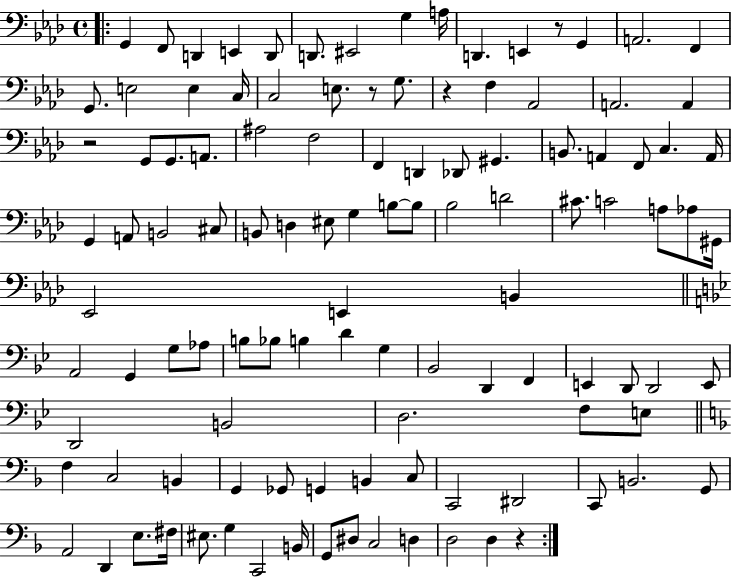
{
  \clef bass
  \time 4/4
  \defaultTimeSignature
  \key aes \major
  \repeat volta 2 { \bar ".|:" g,4 f,8 d,4 e,4 d,8 | d,8. eis,2 g4 a16 | d,4. e,4 r8 g,4 | a,2. f,4 | \break g,8. e2 e4 c16 | c2 e8. r8 g8. | r4 f4 aes,2 | a,2. a,4 | \break r2 g,8 g,8. a,8. | ais2 f2 | f,4 d,4 des,8 gis,4. | b,8. a,4 f,8 c4. a,16 | \break g,4 a,8 b,2 cis8 | b,8 d4 eis8 g4 b8~ b8 | bes2 d'2 | cis'8. c'2 a8 aes8 gis,16 | \break ees,2 e,4 b,4 | \bar "||" \break \key bes \major a,2 g,4 g8 aes8 | b8 bes8 b4 d'4 g4 | bes,2 d,4 f,4 | e,4 d,8 d,2 e,8 | \break d,2 b,2 | d2. f8 e8 | \bar "||" \break \key f \major f4 c2 b,4 | g,4 ges,8 g,4 b,4 c8 | c,2 dis,2 | c,8 b,2. g,8 | \break a,2 d,4 e8. fis16 | eis8. g4 c,2 b,16 | g,8 dis8 c2 d4 | d2 d4 r4 | \break }
}